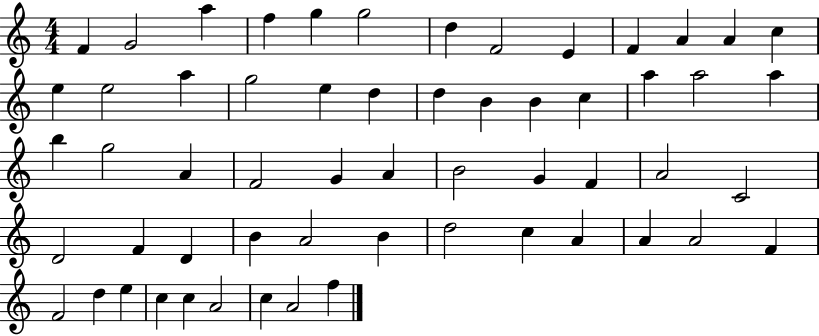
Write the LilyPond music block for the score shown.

{
  \clef treble
  \numericTimeSignature
  \time 4/4
  \key c \major
  f'4 g'2 a''4 | f''4 g''4 g''2 | d''4 f'2 e'4 | f'4 a'4 a'4 c''4 | \break e''4 e''2 a''4 | g''2 e''4 d''4 | d''4 b'4 b'4 c''4 | a''4 a''2 a''4 | \break b''4 g''2 a'4 | f'2 g'4 a'4 | b'2 g'4 f'4 | a'2 c'2 | \break d'2 f'4 d'4 | b'4 a'2 b'4 | d''2 c''4 a'4 | a'4 a'2 f'4 | \break f'2 d''4 e''4 | c''4 c''4 a'2 | c''4 a'2 f''4 | \bar "|."
}